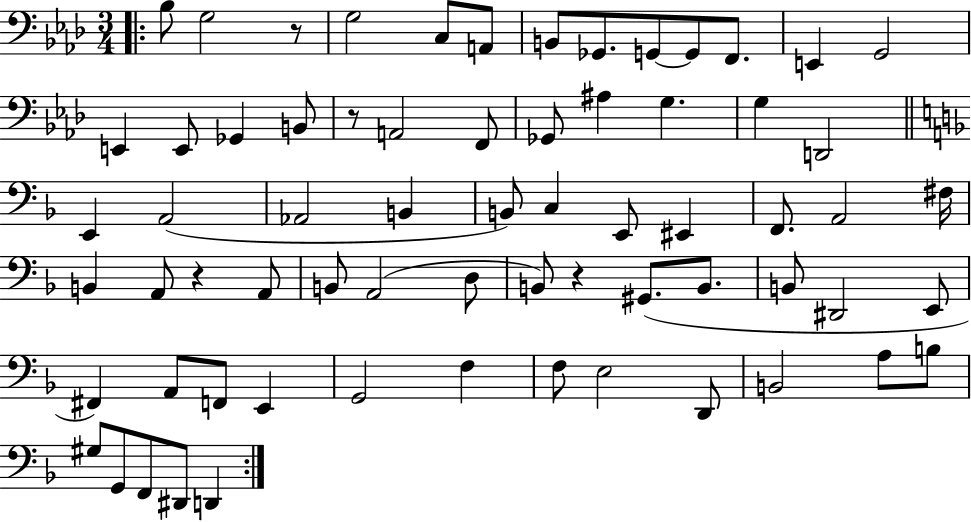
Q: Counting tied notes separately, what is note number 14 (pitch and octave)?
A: E2